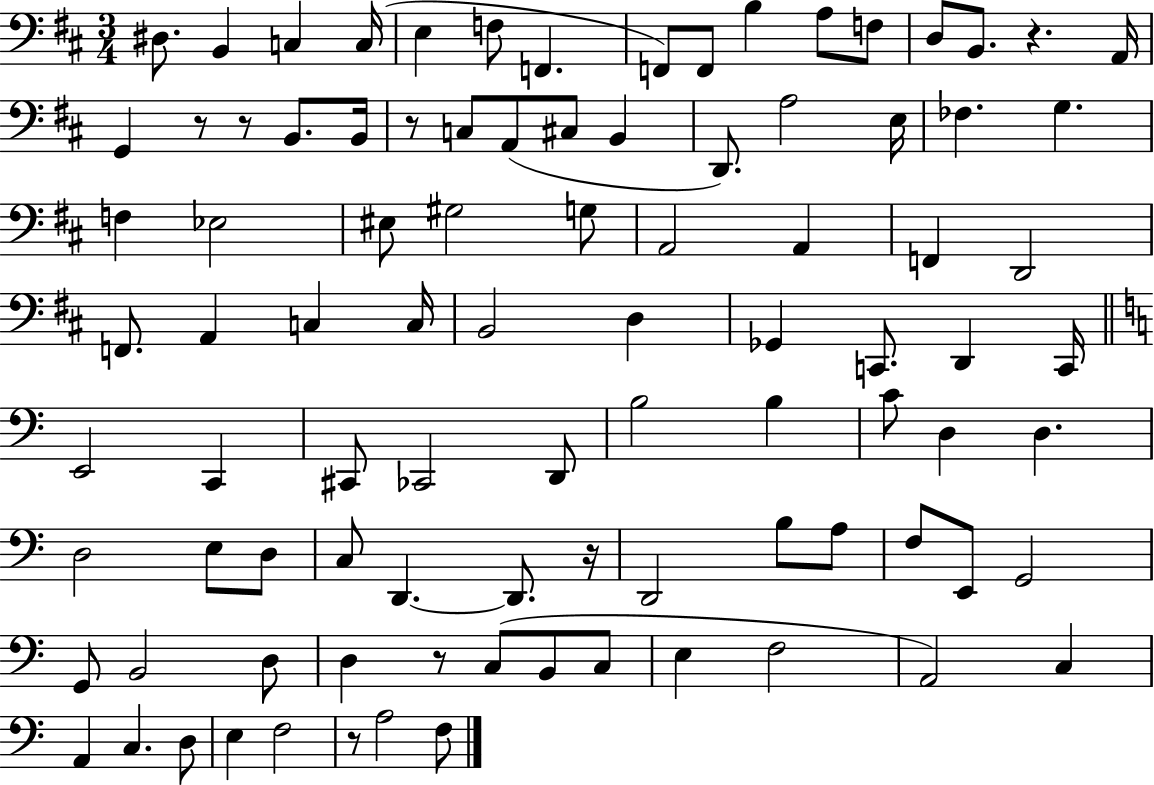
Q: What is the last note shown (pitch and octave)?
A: F3